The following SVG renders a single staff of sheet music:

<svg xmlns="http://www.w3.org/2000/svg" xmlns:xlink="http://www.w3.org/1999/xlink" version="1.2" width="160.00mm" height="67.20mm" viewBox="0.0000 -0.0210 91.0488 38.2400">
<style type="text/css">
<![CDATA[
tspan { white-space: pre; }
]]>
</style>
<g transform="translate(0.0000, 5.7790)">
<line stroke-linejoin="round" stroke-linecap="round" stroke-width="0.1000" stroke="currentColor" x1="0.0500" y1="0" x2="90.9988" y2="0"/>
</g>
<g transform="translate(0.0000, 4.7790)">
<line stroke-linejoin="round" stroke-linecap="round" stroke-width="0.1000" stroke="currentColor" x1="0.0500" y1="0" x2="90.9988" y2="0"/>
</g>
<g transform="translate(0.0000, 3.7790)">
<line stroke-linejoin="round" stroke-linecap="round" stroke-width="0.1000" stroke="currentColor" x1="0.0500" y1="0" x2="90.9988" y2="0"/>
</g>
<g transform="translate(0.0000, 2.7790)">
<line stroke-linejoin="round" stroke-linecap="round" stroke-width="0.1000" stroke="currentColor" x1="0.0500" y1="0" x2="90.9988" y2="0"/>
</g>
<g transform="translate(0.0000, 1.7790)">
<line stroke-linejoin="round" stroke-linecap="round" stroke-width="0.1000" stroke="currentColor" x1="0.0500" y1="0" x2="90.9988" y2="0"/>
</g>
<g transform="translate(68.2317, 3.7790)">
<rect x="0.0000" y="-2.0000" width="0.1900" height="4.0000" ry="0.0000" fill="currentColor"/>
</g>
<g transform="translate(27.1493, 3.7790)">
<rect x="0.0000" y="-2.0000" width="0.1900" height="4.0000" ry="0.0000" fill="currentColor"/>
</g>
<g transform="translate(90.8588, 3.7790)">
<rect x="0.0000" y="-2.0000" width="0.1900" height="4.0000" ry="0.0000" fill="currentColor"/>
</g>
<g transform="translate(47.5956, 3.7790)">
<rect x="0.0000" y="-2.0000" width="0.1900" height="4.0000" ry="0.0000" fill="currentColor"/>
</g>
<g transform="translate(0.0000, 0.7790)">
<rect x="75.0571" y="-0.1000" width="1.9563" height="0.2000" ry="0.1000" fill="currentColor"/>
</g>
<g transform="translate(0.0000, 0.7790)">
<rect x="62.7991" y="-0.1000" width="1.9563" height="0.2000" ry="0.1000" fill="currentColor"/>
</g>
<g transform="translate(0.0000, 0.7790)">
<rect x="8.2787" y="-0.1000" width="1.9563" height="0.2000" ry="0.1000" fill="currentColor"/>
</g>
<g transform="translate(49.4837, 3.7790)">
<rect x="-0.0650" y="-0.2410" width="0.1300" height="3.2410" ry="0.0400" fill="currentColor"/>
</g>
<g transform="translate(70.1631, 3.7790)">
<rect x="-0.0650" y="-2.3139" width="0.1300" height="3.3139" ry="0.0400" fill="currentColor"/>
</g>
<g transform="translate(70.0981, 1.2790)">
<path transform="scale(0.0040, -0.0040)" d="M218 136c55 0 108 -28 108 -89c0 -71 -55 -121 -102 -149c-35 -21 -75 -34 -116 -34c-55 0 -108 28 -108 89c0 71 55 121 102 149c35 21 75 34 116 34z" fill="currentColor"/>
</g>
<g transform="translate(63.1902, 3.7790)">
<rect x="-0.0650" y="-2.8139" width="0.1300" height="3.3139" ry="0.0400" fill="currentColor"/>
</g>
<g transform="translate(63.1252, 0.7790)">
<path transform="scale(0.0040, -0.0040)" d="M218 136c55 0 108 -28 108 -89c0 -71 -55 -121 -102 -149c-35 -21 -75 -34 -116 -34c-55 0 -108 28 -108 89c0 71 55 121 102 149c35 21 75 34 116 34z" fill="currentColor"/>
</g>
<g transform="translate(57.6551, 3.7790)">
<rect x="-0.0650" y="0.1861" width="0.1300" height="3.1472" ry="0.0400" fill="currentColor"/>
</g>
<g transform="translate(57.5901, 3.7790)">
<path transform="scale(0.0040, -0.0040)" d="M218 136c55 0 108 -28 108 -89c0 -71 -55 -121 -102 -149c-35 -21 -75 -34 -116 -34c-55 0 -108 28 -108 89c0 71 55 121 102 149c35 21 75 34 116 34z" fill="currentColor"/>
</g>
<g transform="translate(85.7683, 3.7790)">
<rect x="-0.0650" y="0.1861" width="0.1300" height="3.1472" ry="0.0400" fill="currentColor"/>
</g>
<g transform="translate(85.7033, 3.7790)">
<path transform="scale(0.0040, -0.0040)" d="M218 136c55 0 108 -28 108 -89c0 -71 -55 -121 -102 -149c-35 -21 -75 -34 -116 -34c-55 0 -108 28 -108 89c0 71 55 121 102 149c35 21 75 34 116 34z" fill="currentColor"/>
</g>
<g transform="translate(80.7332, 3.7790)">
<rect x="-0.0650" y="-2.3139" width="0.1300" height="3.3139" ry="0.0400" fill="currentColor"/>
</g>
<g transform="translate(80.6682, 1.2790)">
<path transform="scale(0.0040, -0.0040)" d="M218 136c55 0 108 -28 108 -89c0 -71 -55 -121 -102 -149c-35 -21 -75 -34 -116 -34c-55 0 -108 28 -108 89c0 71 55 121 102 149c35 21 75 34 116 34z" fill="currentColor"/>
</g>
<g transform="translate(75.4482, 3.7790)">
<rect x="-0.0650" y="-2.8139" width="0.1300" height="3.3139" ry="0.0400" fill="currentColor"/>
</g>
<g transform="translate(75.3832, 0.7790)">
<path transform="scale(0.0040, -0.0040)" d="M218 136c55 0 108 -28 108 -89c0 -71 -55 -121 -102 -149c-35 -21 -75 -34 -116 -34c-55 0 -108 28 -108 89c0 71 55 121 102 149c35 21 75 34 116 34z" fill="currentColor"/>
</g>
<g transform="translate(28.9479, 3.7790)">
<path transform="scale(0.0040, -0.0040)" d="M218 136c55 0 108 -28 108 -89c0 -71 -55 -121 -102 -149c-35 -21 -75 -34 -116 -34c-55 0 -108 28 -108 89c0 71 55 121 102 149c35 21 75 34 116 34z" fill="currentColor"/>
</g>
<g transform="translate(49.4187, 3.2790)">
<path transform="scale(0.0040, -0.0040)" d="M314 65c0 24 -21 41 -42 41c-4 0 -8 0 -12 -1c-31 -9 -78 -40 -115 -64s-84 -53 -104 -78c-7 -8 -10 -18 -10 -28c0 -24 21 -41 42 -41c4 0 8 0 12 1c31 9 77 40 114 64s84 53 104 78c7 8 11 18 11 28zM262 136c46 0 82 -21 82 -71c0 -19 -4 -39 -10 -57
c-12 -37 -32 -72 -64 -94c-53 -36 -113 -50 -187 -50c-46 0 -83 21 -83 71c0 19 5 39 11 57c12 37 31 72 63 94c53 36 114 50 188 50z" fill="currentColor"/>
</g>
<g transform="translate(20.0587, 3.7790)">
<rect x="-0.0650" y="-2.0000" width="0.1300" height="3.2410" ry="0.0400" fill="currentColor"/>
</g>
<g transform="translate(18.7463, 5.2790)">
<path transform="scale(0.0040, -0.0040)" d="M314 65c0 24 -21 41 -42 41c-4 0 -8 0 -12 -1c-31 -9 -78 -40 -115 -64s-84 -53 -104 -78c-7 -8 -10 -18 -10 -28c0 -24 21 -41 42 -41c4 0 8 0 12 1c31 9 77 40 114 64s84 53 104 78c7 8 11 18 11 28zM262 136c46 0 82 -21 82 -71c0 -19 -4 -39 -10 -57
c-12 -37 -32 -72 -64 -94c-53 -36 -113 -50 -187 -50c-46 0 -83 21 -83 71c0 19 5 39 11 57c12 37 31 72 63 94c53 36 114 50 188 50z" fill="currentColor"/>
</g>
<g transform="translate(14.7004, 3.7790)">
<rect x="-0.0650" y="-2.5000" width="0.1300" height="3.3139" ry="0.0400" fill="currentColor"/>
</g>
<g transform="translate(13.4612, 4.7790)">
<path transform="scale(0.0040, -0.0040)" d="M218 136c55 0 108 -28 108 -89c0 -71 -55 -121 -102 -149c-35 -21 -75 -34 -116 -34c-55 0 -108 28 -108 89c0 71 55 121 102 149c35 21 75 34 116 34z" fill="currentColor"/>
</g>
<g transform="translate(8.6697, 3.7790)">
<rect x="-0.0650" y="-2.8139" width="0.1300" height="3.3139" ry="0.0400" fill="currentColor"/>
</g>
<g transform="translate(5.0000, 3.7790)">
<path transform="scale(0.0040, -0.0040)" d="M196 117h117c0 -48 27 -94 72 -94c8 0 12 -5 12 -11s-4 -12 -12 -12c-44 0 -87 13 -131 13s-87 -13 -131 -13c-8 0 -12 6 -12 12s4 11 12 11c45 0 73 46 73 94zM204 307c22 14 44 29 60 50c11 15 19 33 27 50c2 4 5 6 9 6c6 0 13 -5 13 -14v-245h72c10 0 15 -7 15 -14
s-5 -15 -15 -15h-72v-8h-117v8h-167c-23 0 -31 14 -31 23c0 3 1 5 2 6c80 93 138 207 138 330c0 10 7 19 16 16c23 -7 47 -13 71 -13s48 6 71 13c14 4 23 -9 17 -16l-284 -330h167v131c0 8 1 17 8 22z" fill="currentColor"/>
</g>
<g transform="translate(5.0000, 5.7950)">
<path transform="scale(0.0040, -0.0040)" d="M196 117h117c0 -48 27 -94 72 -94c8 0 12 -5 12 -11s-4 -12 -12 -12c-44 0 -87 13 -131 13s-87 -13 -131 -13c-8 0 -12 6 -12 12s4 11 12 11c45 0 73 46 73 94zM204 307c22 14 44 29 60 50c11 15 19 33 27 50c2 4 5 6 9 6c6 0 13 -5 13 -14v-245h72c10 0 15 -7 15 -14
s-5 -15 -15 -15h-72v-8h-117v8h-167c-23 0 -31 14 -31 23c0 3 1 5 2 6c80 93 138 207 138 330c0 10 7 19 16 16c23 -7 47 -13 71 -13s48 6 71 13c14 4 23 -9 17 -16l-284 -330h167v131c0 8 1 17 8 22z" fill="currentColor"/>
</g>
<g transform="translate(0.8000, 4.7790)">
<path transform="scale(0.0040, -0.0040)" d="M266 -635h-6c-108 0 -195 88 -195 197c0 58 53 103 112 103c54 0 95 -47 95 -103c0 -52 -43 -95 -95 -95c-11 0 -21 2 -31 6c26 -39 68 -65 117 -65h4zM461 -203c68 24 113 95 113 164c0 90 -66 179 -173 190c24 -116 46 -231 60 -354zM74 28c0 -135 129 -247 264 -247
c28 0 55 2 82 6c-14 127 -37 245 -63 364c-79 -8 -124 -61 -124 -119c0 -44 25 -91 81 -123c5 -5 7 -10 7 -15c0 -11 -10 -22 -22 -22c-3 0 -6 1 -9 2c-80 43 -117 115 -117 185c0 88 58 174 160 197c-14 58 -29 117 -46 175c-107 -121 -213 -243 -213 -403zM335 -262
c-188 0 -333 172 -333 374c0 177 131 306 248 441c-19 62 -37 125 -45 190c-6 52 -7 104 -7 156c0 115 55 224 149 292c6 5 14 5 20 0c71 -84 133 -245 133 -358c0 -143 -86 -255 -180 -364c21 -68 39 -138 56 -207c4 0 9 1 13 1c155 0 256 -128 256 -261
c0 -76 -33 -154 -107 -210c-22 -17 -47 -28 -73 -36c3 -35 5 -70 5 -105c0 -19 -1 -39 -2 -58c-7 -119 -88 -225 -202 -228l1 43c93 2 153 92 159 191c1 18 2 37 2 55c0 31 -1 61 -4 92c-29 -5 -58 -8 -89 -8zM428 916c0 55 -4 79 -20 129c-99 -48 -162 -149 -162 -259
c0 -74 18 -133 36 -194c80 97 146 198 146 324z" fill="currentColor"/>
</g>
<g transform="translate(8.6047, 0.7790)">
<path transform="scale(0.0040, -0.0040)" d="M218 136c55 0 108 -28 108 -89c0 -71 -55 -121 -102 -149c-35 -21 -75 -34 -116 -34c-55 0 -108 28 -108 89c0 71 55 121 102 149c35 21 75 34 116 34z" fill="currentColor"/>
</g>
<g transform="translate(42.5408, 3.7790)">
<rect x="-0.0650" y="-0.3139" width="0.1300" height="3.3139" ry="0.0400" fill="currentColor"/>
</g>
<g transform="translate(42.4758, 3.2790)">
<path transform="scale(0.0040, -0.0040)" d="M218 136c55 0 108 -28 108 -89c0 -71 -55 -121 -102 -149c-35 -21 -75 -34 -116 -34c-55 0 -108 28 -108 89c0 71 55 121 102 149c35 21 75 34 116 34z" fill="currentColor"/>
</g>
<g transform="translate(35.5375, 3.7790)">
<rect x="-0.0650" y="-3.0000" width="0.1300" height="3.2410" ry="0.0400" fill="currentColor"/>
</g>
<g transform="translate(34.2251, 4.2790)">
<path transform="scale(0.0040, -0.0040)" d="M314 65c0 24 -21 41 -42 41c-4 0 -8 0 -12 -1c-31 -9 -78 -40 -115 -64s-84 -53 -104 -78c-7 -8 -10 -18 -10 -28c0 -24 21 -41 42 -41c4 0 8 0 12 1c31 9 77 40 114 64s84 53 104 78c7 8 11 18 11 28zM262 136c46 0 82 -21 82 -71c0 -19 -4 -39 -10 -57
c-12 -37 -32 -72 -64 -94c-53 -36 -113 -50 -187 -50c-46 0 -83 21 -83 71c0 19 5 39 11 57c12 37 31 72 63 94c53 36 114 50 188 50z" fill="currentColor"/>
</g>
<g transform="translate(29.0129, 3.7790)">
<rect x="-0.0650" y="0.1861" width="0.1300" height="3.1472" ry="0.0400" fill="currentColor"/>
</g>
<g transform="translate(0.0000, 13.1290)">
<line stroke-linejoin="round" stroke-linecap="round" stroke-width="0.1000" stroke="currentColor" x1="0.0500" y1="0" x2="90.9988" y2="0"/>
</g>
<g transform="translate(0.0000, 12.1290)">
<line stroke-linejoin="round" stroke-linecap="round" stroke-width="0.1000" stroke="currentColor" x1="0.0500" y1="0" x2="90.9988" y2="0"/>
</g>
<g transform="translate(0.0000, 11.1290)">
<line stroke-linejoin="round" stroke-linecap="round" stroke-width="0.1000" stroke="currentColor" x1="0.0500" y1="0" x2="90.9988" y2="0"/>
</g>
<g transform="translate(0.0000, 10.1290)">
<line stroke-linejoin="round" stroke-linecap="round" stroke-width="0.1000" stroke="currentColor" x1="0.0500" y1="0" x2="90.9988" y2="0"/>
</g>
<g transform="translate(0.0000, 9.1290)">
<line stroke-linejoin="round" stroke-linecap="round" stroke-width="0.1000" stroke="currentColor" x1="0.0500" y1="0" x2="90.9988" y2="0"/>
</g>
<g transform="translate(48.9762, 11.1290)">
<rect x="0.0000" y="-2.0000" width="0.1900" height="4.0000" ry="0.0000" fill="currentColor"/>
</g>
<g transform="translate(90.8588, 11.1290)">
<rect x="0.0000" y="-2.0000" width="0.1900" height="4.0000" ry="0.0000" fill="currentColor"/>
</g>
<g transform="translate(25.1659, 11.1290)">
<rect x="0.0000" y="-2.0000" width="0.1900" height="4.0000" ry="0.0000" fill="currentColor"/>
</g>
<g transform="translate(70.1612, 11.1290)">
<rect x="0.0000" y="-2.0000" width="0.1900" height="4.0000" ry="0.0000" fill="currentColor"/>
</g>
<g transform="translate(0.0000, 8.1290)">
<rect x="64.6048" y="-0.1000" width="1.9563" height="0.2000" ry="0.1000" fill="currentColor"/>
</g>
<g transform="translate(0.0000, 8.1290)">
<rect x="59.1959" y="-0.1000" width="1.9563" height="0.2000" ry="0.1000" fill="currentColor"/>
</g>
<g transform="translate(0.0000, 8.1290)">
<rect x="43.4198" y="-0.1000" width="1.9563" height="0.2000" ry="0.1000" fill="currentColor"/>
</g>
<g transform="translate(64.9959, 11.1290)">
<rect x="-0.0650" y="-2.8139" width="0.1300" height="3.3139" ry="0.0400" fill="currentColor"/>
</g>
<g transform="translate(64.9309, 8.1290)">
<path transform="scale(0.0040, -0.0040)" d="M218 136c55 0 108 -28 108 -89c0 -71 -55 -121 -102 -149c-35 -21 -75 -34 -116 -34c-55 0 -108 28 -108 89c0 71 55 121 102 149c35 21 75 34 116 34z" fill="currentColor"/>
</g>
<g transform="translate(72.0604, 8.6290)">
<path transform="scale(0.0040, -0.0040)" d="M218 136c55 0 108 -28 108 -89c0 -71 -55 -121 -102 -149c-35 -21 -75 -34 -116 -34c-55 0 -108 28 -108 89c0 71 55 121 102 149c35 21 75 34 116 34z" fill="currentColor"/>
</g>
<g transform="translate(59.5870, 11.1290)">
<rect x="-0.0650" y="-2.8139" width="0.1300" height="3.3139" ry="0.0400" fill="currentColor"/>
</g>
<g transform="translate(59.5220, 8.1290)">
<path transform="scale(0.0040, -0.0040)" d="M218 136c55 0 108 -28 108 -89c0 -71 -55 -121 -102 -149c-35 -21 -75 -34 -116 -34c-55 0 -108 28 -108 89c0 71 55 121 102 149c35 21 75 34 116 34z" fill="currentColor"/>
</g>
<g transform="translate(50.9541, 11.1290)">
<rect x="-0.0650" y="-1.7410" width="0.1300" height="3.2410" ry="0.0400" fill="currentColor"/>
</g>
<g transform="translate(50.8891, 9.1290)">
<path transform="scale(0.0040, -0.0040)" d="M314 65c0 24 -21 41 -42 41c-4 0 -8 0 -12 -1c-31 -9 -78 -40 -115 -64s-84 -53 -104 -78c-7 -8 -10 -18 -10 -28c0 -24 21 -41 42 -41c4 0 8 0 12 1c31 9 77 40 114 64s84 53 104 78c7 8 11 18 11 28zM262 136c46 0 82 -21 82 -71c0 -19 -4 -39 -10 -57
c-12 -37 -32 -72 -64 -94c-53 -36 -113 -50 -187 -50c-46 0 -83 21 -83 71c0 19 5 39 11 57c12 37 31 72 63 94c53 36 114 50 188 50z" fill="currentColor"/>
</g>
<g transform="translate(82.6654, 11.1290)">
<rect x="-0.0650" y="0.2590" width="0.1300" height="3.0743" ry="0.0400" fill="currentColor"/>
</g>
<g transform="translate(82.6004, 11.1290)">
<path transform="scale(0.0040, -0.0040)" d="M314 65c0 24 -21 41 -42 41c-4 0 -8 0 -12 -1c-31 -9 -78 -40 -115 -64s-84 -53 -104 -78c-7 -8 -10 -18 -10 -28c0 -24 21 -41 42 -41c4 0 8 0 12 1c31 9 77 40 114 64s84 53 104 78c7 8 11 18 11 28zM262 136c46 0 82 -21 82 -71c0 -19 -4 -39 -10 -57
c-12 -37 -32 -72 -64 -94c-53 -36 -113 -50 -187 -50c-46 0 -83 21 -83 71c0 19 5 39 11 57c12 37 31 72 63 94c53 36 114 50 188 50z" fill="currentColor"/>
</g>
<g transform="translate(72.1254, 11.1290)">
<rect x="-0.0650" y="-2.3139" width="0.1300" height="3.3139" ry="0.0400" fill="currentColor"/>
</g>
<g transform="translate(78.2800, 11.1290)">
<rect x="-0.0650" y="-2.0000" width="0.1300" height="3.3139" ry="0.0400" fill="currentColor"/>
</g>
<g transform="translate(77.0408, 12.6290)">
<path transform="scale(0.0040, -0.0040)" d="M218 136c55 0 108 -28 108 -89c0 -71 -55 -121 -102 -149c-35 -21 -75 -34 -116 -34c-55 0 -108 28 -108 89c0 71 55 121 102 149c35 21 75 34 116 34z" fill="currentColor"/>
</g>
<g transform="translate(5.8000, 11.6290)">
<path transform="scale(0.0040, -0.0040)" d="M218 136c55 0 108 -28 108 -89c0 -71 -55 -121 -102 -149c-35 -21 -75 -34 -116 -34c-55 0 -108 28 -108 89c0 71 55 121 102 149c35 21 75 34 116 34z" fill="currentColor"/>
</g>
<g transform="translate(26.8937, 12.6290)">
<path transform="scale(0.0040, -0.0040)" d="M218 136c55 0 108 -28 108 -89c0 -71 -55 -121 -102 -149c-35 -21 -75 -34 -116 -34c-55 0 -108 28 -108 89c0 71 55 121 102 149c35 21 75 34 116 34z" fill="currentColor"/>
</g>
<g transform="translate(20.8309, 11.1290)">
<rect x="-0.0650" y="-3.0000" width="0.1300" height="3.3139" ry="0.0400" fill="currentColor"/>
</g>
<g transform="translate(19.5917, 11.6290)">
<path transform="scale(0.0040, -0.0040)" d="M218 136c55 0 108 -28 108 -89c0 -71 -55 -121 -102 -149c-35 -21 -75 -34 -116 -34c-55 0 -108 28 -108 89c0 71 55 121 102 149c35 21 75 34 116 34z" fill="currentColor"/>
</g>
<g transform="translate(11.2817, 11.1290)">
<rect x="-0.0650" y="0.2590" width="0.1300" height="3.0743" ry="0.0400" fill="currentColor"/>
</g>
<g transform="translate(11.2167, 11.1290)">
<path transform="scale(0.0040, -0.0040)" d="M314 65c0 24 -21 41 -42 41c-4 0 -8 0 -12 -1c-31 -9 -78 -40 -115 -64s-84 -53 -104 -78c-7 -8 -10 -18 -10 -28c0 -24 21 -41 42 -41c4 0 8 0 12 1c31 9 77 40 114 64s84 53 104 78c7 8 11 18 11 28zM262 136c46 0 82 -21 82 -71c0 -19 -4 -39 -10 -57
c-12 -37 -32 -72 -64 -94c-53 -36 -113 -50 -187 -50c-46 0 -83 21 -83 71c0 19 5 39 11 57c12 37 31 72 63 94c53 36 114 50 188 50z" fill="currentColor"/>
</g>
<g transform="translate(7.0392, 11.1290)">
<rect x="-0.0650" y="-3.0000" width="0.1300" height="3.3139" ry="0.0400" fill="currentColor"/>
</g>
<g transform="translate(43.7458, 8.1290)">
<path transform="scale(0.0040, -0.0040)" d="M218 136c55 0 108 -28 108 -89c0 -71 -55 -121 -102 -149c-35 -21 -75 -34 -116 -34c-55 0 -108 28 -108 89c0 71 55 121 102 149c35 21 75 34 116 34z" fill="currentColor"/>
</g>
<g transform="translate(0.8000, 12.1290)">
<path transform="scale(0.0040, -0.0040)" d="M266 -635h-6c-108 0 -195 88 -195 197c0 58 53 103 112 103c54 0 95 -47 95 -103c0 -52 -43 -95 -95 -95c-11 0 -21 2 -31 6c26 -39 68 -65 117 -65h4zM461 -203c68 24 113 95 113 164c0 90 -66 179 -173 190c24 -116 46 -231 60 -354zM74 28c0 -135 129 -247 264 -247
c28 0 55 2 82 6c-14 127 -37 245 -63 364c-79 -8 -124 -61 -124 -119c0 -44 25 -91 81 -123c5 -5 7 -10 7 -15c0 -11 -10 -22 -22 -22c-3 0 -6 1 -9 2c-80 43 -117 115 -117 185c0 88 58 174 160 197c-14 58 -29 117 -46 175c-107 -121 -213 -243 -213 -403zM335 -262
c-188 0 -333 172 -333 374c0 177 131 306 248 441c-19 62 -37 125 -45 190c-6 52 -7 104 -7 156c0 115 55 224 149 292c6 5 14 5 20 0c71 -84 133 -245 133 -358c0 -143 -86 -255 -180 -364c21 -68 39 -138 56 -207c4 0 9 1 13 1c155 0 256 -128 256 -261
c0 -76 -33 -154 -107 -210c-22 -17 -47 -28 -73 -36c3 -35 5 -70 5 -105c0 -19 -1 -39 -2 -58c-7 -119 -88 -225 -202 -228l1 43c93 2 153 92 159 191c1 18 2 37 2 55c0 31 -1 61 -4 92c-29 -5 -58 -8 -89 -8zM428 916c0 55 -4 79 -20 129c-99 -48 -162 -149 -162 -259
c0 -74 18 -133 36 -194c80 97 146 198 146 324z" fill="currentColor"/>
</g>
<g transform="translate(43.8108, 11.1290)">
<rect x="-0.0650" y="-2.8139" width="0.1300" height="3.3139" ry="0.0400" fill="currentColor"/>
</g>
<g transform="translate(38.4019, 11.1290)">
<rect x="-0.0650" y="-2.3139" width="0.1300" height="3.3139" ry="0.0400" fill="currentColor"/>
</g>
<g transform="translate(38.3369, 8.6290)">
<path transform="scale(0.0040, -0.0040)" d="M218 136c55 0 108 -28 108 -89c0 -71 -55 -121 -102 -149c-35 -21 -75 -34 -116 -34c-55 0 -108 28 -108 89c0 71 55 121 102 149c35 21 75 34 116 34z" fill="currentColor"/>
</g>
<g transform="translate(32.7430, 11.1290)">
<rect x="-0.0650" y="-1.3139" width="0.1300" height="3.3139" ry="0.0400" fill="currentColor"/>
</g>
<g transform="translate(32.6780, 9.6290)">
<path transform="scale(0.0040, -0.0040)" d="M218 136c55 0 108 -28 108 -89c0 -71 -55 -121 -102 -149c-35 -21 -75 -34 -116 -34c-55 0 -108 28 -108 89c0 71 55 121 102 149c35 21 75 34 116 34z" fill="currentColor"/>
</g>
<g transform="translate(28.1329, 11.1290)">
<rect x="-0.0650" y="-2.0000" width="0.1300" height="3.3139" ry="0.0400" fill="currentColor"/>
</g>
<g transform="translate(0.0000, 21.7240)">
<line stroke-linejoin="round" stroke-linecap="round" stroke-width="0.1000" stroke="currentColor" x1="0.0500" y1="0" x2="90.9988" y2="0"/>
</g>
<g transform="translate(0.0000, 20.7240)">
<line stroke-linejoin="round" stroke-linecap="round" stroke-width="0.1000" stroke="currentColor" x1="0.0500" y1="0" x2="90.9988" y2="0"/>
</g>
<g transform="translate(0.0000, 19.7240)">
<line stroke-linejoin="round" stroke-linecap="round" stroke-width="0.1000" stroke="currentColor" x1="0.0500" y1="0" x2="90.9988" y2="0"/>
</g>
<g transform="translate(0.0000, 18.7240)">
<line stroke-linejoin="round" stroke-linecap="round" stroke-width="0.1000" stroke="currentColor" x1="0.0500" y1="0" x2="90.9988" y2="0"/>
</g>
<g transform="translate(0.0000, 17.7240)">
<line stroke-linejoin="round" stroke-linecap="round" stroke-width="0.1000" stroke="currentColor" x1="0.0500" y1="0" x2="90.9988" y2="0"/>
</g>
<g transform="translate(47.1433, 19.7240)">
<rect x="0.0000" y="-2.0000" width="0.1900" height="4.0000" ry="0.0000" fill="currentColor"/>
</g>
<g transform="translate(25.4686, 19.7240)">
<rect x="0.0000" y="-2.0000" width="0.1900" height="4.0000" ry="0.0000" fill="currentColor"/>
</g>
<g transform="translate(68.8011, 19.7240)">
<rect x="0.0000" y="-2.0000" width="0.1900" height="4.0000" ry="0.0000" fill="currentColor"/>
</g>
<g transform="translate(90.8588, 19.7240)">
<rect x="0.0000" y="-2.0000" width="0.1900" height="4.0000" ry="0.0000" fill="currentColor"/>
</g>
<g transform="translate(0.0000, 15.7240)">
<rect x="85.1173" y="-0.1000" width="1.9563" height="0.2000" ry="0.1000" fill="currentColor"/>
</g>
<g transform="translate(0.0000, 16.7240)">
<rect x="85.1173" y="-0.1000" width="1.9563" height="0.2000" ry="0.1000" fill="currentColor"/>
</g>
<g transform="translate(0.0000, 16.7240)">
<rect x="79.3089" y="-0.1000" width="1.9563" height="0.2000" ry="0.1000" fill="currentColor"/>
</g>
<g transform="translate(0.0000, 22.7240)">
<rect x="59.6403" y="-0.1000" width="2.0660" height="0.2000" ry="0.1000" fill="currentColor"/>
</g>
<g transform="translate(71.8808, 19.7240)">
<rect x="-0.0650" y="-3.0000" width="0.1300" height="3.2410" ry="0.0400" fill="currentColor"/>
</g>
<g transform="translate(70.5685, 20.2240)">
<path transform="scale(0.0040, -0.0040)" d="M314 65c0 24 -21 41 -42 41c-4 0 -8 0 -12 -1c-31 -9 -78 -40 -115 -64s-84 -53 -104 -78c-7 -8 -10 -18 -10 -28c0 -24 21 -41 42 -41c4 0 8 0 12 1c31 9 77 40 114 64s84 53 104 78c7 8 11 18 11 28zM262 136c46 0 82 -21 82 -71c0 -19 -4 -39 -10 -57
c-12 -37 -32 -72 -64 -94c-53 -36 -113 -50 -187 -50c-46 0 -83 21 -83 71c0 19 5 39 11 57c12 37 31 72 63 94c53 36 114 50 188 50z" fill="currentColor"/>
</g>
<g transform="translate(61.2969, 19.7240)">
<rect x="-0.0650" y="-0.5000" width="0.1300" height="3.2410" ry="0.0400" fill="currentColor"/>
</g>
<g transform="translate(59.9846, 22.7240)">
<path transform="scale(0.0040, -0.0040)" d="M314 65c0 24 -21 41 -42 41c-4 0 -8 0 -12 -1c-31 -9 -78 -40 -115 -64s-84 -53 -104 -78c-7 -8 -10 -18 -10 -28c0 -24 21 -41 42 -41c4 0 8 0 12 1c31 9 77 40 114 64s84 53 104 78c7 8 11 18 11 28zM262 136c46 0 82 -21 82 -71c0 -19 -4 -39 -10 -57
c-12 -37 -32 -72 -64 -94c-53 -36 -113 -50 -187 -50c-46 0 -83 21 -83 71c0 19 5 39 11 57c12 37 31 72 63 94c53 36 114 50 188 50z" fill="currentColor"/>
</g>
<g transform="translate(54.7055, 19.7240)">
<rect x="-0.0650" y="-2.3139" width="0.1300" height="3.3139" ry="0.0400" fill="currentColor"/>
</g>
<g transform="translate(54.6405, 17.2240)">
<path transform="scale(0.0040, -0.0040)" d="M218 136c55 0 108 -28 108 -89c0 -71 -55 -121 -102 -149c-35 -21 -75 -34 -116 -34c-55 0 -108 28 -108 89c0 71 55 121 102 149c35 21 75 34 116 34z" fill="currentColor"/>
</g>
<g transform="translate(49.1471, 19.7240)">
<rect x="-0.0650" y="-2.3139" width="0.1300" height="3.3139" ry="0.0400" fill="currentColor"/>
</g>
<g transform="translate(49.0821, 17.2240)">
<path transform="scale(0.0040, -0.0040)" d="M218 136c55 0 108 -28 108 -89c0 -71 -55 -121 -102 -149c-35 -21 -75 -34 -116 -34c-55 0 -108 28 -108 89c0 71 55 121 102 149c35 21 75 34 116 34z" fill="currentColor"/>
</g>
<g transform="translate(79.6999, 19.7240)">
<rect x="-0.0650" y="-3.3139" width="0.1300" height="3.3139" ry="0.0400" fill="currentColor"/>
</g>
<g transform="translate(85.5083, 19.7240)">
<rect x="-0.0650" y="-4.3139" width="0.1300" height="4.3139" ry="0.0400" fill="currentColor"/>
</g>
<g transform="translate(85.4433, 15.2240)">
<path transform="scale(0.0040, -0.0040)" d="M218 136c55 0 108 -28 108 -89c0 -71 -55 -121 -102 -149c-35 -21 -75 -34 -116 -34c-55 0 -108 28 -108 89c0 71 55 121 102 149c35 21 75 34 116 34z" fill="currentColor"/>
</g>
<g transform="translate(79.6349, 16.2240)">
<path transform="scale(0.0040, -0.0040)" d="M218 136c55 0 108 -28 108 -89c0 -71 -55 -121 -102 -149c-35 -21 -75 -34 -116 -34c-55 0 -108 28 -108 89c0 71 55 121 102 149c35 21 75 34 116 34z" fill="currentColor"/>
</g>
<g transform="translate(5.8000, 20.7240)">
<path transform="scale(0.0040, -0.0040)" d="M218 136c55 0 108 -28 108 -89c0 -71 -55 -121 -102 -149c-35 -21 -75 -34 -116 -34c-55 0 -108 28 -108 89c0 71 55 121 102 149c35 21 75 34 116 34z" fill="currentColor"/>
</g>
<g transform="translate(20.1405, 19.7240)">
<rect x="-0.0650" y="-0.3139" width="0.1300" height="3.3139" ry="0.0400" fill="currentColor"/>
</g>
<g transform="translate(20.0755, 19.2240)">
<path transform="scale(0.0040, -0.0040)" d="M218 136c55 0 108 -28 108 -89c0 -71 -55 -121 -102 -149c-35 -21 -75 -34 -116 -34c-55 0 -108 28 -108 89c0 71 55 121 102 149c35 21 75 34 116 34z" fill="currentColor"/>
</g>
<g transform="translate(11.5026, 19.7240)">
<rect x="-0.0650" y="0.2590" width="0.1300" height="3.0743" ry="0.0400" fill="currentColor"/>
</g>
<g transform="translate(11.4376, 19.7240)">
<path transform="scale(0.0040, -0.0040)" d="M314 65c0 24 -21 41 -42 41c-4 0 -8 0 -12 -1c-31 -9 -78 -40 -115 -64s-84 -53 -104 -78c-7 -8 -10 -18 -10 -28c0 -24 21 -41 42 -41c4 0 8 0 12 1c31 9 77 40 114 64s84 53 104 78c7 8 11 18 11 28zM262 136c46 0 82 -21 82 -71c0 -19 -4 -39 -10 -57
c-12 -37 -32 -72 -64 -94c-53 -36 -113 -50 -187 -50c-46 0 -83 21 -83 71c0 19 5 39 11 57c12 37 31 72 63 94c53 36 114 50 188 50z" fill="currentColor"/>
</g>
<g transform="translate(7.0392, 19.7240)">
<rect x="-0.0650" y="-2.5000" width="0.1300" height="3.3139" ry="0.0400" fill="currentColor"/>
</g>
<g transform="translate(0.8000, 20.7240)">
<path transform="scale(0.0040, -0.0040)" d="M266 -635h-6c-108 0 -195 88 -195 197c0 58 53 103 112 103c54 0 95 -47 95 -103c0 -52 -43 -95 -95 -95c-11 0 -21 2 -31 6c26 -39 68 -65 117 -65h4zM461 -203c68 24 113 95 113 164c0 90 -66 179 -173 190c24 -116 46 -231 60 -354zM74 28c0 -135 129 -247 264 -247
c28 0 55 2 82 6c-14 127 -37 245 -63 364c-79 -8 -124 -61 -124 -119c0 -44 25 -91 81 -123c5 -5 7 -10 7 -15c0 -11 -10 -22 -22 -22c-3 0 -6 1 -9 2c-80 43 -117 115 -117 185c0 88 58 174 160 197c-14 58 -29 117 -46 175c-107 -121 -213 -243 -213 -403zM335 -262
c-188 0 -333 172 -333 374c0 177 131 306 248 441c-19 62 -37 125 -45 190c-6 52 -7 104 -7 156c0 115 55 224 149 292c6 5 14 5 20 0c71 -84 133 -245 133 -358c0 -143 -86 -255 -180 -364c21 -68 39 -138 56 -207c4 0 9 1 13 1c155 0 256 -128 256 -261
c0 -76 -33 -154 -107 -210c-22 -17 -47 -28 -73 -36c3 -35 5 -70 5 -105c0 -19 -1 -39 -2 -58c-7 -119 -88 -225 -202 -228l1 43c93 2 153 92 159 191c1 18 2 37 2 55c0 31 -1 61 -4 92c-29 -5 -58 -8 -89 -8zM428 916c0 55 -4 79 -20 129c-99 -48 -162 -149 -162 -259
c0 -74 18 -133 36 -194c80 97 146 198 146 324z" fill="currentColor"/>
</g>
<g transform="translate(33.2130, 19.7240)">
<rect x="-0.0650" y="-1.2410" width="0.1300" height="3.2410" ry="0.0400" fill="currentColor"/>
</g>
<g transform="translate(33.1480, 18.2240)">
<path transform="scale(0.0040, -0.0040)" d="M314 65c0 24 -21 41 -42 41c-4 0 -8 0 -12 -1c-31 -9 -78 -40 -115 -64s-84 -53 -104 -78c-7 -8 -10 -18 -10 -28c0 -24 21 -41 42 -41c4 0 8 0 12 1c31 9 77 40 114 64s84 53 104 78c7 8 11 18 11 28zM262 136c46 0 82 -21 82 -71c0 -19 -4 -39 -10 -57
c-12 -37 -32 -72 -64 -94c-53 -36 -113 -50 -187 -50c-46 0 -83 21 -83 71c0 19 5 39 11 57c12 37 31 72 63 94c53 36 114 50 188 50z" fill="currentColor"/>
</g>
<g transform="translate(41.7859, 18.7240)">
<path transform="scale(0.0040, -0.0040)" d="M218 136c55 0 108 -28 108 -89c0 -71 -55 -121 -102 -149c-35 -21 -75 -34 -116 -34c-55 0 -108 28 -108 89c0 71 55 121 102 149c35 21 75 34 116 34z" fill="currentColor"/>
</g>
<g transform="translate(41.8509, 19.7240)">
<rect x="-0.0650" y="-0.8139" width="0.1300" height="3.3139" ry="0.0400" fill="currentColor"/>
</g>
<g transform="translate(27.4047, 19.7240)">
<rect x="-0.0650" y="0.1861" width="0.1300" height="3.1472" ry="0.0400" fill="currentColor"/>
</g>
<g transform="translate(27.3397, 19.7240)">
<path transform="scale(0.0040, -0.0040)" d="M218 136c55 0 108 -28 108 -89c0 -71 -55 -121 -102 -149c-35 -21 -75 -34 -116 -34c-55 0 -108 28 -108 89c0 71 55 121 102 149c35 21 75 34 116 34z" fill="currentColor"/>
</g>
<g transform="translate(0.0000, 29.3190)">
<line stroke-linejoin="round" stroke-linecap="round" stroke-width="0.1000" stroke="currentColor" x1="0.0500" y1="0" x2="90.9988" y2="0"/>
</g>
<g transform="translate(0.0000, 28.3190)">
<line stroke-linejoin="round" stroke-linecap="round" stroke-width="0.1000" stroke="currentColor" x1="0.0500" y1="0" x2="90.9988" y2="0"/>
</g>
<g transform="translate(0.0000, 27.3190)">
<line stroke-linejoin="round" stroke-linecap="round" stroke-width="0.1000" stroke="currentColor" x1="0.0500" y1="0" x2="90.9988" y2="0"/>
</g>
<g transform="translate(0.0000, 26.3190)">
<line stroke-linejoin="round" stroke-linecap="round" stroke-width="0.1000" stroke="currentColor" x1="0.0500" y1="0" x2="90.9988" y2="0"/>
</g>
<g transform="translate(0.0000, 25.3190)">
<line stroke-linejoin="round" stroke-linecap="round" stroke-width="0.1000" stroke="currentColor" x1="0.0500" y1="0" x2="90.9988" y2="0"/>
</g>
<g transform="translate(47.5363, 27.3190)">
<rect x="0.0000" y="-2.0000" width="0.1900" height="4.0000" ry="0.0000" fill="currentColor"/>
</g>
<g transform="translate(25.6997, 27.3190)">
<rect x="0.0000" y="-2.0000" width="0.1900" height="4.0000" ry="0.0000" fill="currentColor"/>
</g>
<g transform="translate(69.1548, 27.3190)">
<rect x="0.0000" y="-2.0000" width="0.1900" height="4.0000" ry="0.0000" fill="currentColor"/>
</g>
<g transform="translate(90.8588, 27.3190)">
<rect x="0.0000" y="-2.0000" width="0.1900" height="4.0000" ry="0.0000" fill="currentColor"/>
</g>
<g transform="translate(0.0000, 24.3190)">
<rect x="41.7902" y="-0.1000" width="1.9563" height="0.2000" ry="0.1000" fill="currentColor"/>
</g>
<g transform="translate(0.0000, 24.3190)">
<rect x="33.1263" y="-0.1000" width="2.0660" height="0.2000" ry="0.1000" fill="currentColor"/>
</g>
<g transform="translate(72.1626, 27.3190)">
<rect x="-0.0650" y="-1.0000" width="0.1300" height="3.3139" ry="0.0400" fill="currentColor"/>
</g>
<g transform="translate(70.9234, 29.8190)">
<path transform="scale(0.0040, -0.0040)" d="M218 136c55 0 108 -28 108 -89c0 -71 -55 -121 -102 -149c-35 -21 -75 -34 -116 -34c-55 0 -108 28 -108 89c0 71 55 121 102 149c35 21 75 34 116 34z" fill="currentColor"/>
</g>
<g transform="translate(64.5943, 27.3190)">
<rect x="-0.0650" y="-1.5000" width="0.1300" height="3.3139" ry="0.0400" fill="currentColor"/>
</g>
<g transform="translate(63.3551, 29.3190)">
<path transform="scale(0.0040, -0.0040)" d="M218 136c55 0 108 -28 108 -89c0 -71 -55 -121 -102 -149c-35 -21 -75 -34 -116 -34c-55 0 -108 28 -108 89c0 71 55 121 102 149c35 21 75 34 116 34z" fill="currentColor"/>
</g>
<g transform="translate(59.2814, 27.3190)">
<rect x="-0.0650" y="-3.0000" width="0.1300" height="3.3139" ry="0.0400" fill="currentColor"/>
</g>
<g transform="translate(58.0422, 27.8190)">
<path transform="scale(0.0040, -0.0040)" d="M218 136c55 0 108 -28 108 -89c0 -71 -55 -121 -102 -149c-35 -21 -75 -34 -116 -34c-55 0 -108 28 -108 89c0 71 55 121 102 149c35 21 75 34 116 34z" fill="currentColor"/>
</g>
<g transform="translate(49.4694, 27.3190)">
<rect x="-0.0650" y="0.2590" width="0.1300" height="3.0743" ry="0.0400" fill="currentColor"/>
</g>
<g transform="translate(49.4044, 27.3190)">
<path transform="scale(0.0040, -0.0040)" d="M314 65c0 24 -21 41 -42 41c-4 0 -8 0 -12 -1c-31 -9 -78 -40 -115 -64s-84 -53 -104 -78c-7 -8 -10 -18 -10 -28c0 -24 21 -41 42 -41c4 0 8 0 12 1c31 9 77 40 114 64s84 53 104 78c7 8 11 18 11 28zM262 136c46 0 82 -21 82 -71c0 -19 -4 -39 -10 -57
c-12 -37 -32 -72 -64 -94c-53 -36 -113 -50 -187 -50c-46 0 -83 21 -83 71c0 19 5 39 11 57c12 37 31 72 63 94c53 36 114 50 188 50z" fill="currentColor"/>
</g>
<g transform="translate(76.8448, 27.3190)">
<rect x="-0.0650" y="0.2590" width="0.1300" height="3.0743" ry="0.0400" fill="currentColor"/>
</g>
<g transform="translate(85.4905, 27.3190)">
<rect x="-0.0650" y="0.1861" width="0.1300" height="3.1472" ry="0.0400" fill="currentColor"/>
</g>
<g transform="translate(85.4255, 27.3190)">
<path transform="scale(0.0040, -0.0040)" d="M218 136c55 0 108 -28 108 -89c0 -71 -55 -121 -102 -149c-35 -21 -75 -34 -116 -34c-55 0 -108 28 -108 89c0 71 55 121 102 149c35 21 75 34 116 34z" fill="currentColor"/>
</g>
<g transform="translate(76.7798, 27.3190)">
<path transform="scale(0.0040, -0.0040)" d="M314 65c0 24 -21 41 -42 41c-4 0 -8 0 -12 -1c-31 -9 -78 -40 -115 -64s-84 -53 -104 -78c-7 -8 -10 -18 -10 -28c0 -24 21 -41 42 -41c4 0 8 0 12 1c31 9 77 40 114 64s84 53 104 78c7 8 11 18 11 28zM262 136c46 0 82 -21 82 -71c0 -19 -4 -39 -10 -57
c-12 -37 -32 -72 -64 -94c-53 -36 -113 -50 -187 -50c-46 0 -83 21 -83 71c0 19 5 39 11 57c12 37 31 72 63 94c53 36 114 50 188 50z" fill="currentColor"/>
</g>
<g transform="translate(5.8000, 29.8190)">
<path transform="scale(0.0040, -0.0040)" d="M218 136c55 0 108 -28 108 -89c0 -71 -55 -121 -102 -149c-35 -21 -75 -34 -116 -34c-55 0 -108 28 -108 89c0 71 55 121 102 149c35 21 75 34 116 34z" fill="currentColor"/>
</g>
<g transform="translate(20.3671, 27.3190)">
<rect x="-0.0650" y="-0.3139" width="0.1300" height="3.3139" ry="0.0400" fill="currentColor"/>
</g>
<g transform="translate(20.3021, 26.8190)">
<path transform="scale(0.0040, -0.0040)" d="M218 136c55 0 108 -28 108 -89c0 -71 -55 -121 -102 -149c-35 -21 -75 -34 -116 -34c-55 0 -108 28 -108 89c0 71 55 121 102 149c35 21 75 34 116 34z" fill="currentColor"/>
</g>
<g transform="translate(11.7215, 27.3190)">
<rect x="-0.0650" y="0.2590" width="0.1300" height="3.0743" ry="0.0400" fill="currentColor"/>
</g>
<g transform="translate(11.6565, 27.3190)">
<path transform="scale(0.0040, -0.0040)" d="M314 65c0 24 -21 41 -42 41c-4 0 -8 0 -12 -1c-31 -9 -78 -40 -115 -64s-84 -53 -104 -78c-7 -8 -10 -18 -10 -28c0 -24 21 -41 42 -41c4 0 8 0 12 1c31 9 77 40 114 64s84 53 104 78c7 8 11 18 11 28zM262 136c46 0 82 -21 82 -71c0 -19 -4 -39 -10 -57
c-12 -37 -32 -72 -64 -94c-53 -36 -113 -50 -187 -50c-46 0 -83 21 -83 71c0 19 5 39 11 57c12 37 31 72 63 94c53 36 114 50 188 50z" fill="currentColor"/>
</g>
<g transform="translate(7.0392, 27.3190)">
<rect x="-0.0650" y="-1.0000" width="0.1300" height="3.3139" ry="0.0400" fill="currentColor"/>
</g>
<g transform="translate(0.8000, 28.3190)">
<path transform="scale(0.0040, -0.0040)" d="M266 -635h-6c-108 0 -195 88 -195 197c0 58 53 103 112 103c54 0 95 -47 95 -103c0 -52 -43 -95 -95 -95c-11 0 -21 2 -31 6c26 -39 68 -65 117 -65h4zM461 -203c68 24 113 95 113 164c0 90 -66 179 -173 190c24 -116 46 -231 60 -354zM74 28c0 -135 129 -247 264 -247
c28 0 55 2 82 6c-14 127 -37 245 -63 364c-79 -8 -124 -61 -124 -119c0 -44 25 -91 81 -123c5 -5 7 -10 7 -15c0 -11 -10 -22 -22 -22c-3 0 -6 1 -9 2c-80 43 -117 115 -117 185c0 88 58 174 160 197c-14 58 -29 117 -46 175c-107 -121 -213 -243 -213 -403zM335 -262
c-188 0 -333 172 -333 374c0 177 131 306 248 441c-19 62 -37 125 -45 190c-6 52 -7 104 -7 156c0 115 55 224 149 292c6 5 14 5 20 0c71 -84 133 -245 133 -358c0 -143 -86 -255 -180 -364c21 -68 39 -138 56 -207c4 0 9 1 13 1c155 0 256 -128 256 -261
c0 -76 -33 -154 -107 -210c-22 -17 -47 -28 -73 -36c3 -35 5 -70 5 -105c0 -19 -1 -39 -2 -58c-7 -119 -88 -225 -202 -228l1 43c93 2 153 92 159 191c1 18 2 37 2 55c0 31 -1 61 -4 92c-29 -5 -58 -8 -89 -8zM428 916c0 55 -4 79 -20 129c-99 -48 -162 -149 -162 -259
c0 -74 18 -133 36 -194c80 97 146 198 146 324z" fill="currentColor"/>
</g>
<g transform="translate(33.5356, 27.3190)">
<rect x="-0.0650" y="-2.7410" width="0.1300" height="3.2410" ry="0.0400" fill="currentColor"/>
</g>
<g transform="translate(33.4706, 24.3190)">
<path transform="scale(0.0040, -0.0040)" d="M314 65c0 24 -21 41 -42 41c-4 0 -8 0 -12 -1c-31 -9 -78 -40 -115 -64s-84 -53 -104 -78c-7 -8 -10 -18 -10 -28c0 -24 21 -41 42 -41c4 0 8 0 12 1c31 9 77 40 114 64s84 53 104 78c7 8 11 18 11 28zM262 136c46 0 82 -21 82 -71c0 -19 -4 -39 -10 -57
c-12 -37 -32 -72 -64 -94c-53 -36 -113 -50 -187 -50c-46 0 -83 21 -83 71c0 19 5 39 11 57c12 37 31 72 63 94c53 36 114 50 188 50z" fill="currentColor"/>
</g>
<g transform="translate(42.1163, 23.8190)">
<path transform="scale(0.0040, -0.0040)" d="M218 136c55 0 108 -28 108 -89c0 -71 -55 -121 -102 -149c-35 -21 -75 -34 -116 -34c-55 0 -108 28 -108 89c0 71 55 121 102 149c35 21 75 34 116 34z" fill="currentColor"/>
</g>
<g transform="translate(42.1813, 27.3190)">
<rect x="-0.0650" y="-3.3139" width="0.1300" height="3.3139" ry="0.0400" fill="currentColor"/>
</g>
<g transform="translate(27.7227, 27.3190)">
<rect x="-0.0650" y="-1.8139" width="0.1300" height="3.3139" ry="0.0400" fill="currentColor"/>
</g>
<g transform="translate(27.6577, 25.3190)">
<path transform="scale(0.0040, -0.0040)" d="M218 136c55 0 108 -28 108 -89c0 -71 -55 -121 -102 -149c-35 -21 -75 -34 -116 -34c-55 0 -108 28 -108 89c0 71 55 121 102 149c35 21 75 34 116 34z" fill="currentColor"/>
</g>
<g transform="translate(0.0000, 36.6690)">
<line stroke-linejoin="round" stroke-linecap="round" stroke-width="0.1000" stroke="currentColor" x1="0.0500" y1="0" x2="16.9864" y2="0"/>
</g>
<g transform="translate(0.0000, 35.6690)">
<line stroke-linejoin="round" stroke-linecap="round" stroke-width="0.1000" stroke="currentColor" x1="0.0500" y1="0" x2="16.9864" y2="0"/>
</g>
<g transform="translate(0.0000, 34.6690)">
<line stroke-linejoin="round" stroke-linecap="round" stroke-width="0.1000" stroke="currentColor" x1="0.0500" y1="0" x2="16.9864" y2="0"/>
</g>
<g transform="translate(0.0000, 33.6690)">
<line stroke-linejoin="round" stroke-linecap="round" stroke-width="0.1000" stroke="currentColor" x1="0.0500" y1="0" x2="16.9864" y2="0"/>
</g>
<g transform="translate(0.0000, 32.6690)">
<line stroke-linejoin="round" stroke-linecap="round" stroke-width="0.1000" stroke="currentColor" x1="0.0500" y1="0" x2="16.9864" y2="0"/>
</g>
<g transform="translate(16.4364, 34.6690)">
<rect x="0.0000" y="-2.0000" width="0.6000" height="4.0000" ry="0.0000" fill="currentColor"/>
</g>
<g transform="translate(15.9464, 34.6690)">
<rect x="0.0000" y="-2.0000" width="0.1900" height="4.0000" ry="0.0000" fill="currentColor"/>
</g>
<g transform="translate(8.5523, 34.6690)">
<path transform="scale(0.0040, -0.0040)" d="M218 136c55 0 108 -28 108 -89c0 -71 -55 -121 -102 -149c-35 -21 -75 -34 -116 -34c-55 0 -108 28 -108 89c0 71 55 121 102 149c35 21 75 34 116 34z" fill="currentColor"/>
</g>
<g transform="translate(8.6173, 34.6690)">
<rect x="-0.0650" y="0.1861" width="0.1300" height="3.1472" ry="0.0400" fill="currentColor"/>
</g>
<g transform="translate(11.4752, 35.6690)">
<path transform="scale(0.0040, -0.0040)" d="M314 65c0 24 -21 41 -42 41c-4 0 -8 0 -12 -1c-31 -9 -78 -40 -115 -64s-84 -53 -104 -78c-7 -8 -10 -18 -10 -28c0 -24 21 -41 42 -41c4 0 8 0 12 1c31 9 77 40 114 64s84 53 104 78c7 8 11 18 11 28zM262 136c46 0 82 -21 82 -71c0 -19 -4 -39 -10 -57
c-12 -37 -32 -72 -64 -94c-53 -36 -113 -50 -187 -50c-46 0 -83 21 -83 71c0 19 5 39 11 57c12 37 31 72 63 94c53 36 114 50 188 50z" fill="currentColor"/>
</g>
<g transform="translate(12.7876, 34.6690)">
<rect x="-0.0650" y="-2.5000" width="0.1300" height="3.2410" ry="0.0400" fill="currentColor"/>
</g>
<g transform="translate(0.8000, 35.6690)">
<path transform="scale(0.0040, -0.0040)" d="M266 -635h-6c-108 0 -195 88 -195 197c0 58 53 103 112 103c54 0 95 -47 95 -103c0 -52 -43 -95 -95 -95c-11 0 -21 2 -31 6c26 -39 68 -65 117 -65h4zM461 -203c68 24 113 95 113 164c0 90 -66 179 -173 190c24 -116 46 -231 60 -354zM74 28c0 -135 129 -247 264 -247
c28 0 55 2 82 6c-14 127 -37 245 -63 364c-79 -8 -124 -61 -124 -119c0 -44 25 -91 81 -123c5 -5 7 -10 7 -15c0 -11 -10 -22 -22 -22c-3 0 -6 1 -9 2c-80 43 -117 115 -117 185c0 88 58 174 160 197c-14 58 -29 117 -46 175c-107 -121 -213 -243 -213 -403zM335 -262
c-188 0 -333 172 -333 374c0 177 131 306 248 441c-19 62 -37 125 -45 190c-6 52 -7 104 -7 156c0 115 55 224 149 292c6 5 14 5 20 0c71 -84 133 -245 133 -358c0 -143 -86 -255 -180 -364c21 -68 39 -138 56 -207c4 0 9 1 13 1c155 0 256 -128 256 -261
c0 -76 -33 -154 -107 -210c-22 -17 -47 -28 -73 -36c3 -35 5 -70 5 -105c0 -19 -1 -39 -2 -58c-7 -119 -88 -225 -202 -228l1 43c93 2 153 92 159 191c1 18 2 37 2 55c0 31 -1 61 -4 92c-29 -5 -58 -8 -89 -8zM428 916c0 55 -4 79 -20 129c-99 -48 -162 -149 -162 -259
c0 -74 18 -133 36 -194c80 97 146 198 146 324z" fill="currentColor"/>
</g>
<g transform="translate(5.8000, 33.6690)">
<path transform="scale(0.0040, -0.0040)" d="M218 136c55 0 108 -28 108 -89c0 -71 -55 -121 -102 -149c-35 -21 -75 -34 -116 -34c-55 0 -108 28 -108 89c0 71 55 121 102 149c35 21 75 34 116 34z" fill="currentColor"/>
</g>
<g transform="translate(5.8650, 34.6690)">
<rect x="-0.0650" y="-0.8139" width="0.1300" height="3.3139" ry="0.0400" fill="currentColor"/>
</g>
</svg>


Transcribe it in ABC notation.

X:1
T:
M:4/4
L:1/8
K:C
a2 G2 F4 | B2 A4 c2 | c4 B2 a2 | g2 a2 g2 B2 |
A2 B4 A2 | F2 e2 g2 a2 | f4 a2 a2 | g2 F2 B4 |
G2 B4 c2 | B2 e4 d2 | g2 g2 C4 | A4 b2 d'2 |
D2 B4 c2 | f2 a4 b2 | B4 A2 E2 | D2 B4 B2 |
d2 B2 G4 |]